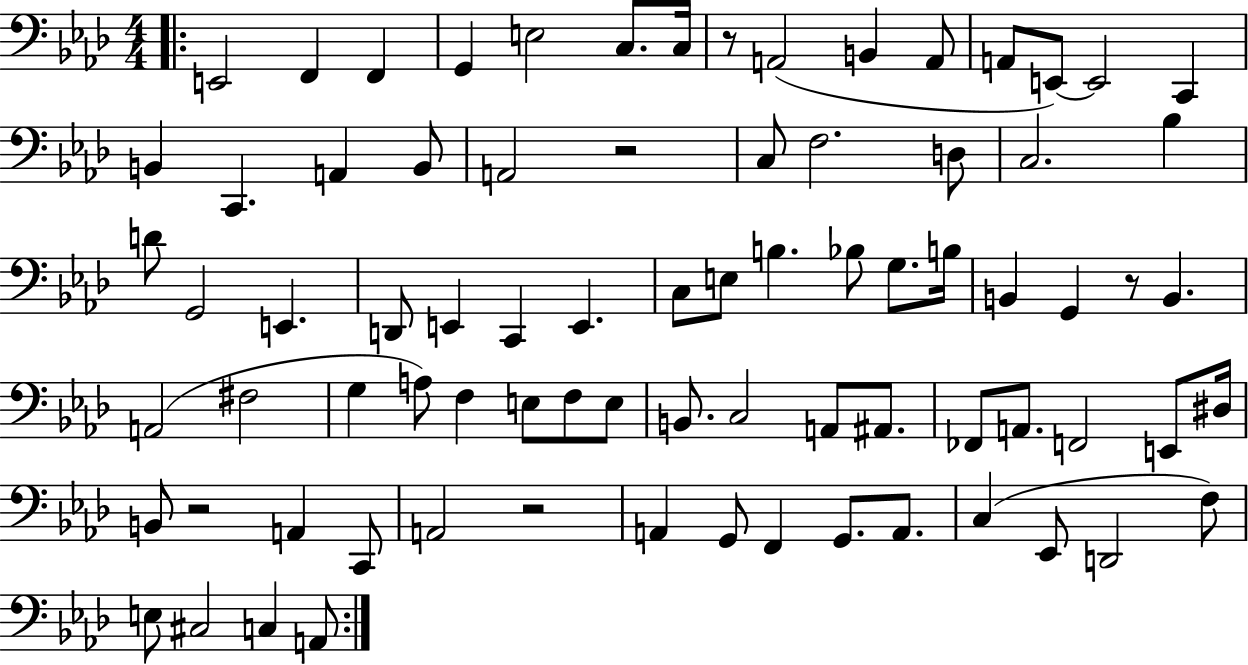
X:1
T:
M:4/4
L:1/8
K:Ab clef=bass
|: =E,,4 F,,2 F,,2 | G,,2 =E,4 C,3/2 C,/2 | z (=A,,4 =B,,2 =A,, | =A,, =E,,-) =E,,4 C,,2 |
=B,,2 C,,3 =A,,2 =B,, | =A,,4 z4 | C, F,6 =D, | C,6 B,2 |
=D G,,4 =E,,3 | =D,, =E,,2 C,,2 =E,,3 | C, =E, =B,3 _B, G,3/2 =B,/2 | =B,,2 G,,2 z =B,,3 |
(=A,,4 ^F,4 | G,2 =A,) F,2 =E, F, =E, | =B,,3/2 C,4 =A,, ^A,,3/2 | _F,, =A,,3/2 =F,,4 =E,, ^D,/2 |
=B,, z4 =A,,2 C,, | =A,,4 z4 | =A,,2 G,, F,,2 G,,3/2 =A,,3/2 | (C,2 E,, =D,,4 F,) |
=E, ^C,4 =C,2 =A,, :|